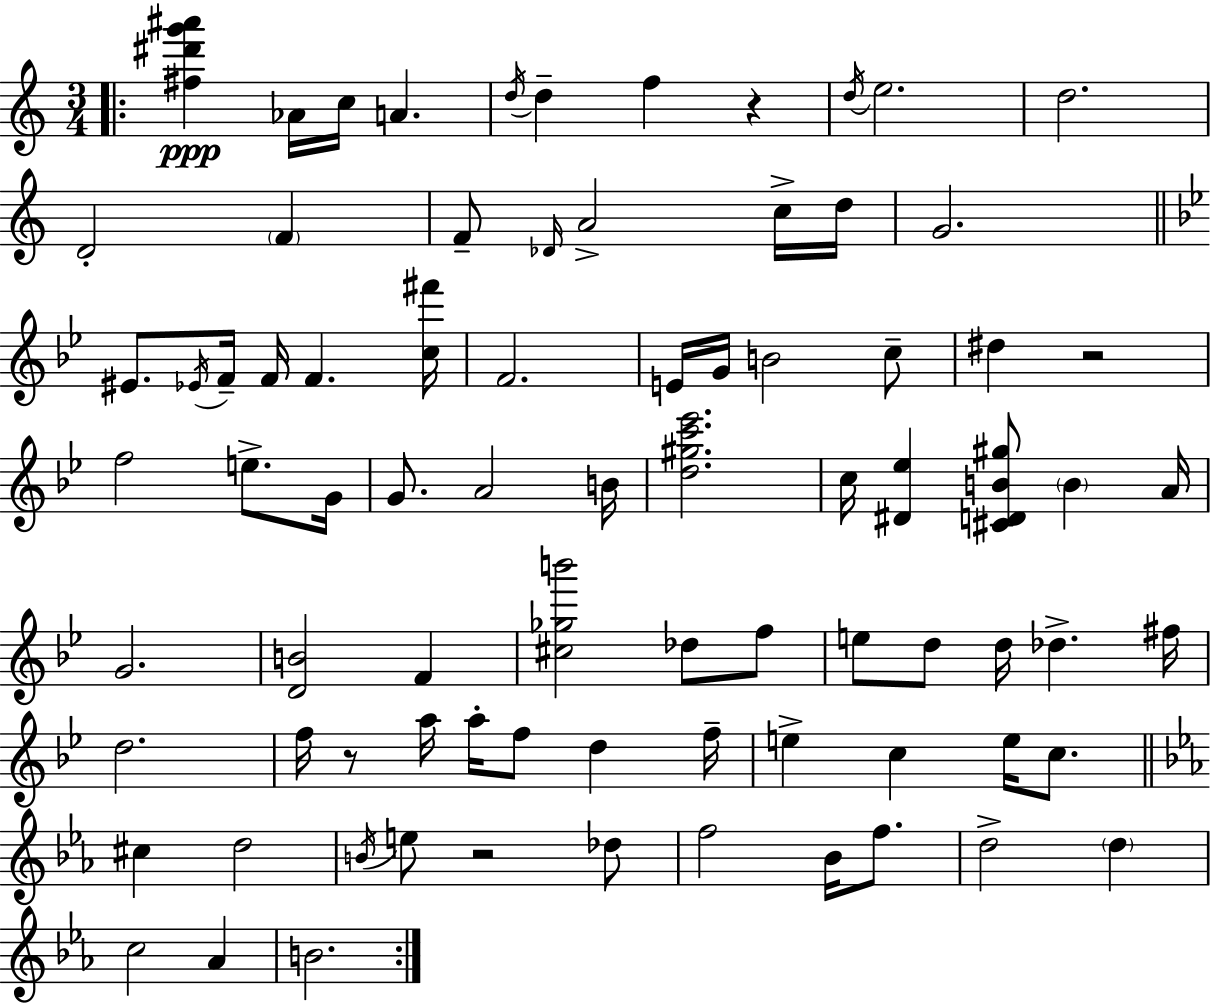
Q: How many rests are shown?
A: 4